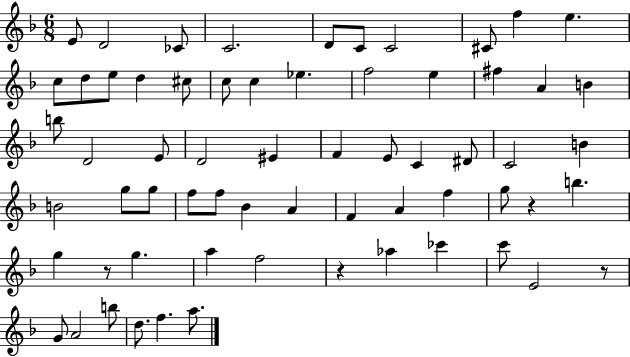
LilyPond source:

{
  \clef treble
  \numericTimeSignature
  \time 6/8
  \key f \major
  e'8 d'2 ces'8 | c'2. | d'8 c'8 c'2 | cis'8 f''4 e''4. | \break c''8 d''8 e''8 d''4 cis''8 | c''8 c''4 ees''4. | f''2 e''4 | fis''4 a'4 b'4 | \break b''8 d'2 e'8 | d'2 eis'4 | f'4 e'8 c'4 dis'8 | c'2 b'4 | \break b'2 g''8 g''8 | f''8 f''8 bes'4 a'4 | f'4 a'4 f''4 | g''8 r4 b''4. | \break g''4 r8 g''4. | a''4 f''2 | r4 aes''4 ces'''4 | c'''8 e'2 r8 | \break g'8 a'2 b''8 | d''8. f''4. a''8. | \bar "|."
}